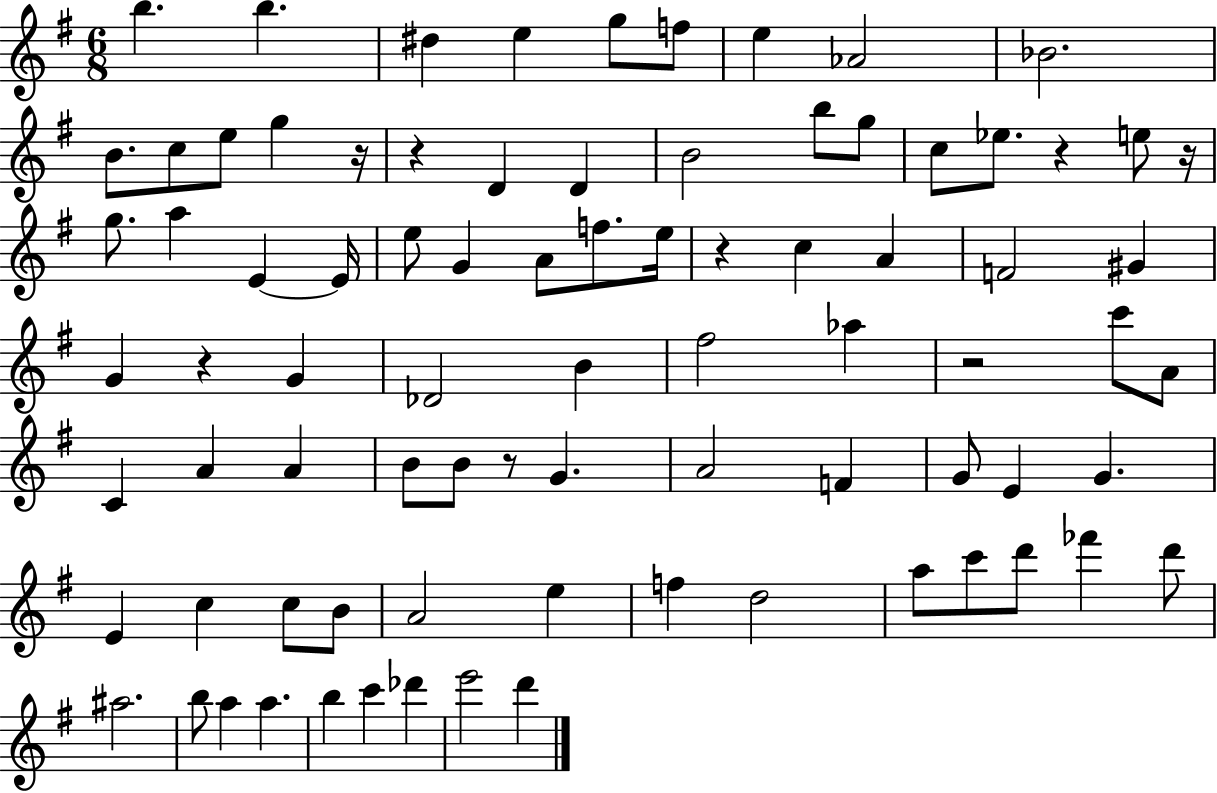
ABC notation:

X:1
T:
M:6/8
L:1/8
K:G
b3 b3 | ^d2 e2 g =f | e2 _A4 | _B6 |
B3/2 c e g2 z/2 | z2 D2 D2 | B4 b g | c _e3/2 z2 =e z/2 |
g3/2 a2 E2- E/2 | e G2 A =f3/2 e/2 | z2 c2 A2 | =F4 ^G2 |
G2 z2 G2 | _D4 B2 | f4 _a2 | z4 c' A |
C2 A2 A2 | B B z G3 | A4 =F2 | G E2 G3 |
E2 c2 c B | A4 e2 | =f2 d4 | a c' d' _f'2 d' |
^a6 | b a2 a3 | b2 c'2 _d'2 | e'4 d'2 |]